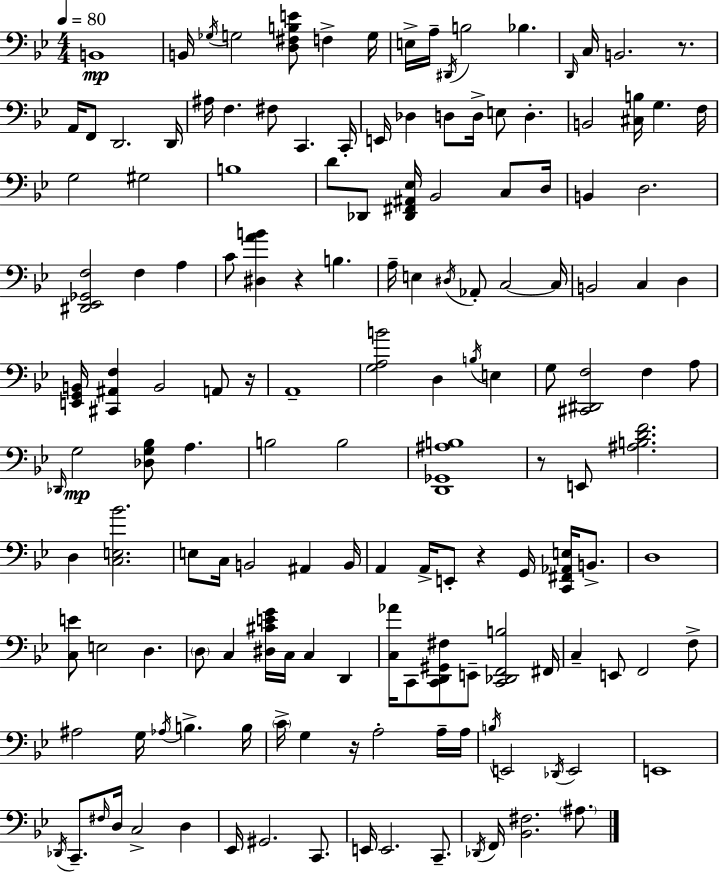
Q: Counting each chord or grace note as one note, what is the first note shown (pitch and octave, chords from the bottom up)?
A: B2